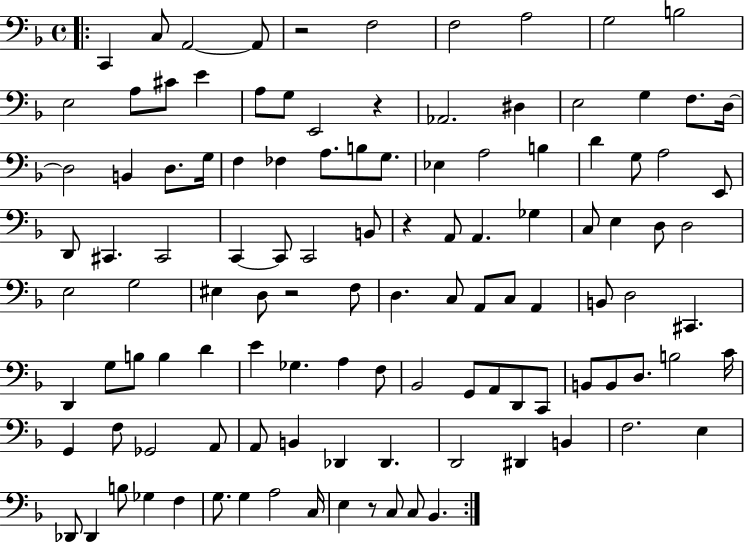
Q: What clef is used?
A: bass